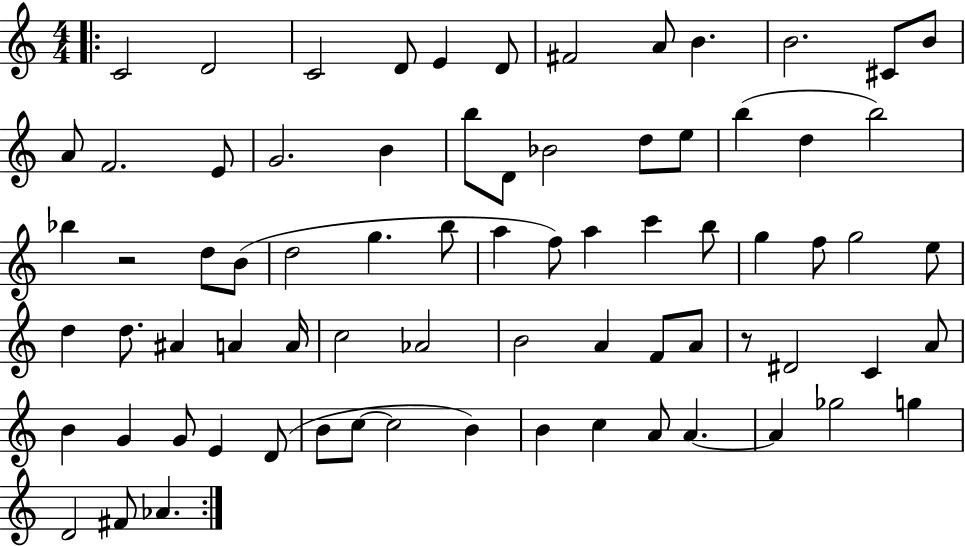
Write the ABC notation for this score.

X:1
T:
M:4/4
L:1/8
K:C
|: C4 D4 | C4 D E2 D | ^F4 A B3 | B6 ^C B |
A F6 E | G6 B2 | b D _B4 d e | (b2 d2 b4) |
_b2 z4 d (=B | d4 g3 b | a2 f) a2 c'2 b | g2 f g4 e |
d2 d3/2 ^A2 =A2 =A/2 | c4 _A4 | B4 A2 F A | z ^D4 C2 A |
B2 G2 G E2 (D | B c- c4 B2) | B2 c2 A A3- | A2 _g4 =g2 |
D4 ^F _A3 :|